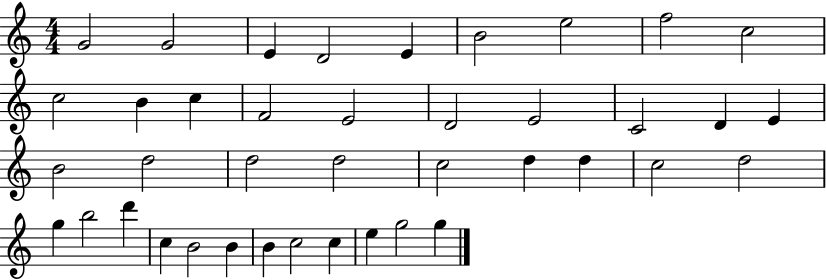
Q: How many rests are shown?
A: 0